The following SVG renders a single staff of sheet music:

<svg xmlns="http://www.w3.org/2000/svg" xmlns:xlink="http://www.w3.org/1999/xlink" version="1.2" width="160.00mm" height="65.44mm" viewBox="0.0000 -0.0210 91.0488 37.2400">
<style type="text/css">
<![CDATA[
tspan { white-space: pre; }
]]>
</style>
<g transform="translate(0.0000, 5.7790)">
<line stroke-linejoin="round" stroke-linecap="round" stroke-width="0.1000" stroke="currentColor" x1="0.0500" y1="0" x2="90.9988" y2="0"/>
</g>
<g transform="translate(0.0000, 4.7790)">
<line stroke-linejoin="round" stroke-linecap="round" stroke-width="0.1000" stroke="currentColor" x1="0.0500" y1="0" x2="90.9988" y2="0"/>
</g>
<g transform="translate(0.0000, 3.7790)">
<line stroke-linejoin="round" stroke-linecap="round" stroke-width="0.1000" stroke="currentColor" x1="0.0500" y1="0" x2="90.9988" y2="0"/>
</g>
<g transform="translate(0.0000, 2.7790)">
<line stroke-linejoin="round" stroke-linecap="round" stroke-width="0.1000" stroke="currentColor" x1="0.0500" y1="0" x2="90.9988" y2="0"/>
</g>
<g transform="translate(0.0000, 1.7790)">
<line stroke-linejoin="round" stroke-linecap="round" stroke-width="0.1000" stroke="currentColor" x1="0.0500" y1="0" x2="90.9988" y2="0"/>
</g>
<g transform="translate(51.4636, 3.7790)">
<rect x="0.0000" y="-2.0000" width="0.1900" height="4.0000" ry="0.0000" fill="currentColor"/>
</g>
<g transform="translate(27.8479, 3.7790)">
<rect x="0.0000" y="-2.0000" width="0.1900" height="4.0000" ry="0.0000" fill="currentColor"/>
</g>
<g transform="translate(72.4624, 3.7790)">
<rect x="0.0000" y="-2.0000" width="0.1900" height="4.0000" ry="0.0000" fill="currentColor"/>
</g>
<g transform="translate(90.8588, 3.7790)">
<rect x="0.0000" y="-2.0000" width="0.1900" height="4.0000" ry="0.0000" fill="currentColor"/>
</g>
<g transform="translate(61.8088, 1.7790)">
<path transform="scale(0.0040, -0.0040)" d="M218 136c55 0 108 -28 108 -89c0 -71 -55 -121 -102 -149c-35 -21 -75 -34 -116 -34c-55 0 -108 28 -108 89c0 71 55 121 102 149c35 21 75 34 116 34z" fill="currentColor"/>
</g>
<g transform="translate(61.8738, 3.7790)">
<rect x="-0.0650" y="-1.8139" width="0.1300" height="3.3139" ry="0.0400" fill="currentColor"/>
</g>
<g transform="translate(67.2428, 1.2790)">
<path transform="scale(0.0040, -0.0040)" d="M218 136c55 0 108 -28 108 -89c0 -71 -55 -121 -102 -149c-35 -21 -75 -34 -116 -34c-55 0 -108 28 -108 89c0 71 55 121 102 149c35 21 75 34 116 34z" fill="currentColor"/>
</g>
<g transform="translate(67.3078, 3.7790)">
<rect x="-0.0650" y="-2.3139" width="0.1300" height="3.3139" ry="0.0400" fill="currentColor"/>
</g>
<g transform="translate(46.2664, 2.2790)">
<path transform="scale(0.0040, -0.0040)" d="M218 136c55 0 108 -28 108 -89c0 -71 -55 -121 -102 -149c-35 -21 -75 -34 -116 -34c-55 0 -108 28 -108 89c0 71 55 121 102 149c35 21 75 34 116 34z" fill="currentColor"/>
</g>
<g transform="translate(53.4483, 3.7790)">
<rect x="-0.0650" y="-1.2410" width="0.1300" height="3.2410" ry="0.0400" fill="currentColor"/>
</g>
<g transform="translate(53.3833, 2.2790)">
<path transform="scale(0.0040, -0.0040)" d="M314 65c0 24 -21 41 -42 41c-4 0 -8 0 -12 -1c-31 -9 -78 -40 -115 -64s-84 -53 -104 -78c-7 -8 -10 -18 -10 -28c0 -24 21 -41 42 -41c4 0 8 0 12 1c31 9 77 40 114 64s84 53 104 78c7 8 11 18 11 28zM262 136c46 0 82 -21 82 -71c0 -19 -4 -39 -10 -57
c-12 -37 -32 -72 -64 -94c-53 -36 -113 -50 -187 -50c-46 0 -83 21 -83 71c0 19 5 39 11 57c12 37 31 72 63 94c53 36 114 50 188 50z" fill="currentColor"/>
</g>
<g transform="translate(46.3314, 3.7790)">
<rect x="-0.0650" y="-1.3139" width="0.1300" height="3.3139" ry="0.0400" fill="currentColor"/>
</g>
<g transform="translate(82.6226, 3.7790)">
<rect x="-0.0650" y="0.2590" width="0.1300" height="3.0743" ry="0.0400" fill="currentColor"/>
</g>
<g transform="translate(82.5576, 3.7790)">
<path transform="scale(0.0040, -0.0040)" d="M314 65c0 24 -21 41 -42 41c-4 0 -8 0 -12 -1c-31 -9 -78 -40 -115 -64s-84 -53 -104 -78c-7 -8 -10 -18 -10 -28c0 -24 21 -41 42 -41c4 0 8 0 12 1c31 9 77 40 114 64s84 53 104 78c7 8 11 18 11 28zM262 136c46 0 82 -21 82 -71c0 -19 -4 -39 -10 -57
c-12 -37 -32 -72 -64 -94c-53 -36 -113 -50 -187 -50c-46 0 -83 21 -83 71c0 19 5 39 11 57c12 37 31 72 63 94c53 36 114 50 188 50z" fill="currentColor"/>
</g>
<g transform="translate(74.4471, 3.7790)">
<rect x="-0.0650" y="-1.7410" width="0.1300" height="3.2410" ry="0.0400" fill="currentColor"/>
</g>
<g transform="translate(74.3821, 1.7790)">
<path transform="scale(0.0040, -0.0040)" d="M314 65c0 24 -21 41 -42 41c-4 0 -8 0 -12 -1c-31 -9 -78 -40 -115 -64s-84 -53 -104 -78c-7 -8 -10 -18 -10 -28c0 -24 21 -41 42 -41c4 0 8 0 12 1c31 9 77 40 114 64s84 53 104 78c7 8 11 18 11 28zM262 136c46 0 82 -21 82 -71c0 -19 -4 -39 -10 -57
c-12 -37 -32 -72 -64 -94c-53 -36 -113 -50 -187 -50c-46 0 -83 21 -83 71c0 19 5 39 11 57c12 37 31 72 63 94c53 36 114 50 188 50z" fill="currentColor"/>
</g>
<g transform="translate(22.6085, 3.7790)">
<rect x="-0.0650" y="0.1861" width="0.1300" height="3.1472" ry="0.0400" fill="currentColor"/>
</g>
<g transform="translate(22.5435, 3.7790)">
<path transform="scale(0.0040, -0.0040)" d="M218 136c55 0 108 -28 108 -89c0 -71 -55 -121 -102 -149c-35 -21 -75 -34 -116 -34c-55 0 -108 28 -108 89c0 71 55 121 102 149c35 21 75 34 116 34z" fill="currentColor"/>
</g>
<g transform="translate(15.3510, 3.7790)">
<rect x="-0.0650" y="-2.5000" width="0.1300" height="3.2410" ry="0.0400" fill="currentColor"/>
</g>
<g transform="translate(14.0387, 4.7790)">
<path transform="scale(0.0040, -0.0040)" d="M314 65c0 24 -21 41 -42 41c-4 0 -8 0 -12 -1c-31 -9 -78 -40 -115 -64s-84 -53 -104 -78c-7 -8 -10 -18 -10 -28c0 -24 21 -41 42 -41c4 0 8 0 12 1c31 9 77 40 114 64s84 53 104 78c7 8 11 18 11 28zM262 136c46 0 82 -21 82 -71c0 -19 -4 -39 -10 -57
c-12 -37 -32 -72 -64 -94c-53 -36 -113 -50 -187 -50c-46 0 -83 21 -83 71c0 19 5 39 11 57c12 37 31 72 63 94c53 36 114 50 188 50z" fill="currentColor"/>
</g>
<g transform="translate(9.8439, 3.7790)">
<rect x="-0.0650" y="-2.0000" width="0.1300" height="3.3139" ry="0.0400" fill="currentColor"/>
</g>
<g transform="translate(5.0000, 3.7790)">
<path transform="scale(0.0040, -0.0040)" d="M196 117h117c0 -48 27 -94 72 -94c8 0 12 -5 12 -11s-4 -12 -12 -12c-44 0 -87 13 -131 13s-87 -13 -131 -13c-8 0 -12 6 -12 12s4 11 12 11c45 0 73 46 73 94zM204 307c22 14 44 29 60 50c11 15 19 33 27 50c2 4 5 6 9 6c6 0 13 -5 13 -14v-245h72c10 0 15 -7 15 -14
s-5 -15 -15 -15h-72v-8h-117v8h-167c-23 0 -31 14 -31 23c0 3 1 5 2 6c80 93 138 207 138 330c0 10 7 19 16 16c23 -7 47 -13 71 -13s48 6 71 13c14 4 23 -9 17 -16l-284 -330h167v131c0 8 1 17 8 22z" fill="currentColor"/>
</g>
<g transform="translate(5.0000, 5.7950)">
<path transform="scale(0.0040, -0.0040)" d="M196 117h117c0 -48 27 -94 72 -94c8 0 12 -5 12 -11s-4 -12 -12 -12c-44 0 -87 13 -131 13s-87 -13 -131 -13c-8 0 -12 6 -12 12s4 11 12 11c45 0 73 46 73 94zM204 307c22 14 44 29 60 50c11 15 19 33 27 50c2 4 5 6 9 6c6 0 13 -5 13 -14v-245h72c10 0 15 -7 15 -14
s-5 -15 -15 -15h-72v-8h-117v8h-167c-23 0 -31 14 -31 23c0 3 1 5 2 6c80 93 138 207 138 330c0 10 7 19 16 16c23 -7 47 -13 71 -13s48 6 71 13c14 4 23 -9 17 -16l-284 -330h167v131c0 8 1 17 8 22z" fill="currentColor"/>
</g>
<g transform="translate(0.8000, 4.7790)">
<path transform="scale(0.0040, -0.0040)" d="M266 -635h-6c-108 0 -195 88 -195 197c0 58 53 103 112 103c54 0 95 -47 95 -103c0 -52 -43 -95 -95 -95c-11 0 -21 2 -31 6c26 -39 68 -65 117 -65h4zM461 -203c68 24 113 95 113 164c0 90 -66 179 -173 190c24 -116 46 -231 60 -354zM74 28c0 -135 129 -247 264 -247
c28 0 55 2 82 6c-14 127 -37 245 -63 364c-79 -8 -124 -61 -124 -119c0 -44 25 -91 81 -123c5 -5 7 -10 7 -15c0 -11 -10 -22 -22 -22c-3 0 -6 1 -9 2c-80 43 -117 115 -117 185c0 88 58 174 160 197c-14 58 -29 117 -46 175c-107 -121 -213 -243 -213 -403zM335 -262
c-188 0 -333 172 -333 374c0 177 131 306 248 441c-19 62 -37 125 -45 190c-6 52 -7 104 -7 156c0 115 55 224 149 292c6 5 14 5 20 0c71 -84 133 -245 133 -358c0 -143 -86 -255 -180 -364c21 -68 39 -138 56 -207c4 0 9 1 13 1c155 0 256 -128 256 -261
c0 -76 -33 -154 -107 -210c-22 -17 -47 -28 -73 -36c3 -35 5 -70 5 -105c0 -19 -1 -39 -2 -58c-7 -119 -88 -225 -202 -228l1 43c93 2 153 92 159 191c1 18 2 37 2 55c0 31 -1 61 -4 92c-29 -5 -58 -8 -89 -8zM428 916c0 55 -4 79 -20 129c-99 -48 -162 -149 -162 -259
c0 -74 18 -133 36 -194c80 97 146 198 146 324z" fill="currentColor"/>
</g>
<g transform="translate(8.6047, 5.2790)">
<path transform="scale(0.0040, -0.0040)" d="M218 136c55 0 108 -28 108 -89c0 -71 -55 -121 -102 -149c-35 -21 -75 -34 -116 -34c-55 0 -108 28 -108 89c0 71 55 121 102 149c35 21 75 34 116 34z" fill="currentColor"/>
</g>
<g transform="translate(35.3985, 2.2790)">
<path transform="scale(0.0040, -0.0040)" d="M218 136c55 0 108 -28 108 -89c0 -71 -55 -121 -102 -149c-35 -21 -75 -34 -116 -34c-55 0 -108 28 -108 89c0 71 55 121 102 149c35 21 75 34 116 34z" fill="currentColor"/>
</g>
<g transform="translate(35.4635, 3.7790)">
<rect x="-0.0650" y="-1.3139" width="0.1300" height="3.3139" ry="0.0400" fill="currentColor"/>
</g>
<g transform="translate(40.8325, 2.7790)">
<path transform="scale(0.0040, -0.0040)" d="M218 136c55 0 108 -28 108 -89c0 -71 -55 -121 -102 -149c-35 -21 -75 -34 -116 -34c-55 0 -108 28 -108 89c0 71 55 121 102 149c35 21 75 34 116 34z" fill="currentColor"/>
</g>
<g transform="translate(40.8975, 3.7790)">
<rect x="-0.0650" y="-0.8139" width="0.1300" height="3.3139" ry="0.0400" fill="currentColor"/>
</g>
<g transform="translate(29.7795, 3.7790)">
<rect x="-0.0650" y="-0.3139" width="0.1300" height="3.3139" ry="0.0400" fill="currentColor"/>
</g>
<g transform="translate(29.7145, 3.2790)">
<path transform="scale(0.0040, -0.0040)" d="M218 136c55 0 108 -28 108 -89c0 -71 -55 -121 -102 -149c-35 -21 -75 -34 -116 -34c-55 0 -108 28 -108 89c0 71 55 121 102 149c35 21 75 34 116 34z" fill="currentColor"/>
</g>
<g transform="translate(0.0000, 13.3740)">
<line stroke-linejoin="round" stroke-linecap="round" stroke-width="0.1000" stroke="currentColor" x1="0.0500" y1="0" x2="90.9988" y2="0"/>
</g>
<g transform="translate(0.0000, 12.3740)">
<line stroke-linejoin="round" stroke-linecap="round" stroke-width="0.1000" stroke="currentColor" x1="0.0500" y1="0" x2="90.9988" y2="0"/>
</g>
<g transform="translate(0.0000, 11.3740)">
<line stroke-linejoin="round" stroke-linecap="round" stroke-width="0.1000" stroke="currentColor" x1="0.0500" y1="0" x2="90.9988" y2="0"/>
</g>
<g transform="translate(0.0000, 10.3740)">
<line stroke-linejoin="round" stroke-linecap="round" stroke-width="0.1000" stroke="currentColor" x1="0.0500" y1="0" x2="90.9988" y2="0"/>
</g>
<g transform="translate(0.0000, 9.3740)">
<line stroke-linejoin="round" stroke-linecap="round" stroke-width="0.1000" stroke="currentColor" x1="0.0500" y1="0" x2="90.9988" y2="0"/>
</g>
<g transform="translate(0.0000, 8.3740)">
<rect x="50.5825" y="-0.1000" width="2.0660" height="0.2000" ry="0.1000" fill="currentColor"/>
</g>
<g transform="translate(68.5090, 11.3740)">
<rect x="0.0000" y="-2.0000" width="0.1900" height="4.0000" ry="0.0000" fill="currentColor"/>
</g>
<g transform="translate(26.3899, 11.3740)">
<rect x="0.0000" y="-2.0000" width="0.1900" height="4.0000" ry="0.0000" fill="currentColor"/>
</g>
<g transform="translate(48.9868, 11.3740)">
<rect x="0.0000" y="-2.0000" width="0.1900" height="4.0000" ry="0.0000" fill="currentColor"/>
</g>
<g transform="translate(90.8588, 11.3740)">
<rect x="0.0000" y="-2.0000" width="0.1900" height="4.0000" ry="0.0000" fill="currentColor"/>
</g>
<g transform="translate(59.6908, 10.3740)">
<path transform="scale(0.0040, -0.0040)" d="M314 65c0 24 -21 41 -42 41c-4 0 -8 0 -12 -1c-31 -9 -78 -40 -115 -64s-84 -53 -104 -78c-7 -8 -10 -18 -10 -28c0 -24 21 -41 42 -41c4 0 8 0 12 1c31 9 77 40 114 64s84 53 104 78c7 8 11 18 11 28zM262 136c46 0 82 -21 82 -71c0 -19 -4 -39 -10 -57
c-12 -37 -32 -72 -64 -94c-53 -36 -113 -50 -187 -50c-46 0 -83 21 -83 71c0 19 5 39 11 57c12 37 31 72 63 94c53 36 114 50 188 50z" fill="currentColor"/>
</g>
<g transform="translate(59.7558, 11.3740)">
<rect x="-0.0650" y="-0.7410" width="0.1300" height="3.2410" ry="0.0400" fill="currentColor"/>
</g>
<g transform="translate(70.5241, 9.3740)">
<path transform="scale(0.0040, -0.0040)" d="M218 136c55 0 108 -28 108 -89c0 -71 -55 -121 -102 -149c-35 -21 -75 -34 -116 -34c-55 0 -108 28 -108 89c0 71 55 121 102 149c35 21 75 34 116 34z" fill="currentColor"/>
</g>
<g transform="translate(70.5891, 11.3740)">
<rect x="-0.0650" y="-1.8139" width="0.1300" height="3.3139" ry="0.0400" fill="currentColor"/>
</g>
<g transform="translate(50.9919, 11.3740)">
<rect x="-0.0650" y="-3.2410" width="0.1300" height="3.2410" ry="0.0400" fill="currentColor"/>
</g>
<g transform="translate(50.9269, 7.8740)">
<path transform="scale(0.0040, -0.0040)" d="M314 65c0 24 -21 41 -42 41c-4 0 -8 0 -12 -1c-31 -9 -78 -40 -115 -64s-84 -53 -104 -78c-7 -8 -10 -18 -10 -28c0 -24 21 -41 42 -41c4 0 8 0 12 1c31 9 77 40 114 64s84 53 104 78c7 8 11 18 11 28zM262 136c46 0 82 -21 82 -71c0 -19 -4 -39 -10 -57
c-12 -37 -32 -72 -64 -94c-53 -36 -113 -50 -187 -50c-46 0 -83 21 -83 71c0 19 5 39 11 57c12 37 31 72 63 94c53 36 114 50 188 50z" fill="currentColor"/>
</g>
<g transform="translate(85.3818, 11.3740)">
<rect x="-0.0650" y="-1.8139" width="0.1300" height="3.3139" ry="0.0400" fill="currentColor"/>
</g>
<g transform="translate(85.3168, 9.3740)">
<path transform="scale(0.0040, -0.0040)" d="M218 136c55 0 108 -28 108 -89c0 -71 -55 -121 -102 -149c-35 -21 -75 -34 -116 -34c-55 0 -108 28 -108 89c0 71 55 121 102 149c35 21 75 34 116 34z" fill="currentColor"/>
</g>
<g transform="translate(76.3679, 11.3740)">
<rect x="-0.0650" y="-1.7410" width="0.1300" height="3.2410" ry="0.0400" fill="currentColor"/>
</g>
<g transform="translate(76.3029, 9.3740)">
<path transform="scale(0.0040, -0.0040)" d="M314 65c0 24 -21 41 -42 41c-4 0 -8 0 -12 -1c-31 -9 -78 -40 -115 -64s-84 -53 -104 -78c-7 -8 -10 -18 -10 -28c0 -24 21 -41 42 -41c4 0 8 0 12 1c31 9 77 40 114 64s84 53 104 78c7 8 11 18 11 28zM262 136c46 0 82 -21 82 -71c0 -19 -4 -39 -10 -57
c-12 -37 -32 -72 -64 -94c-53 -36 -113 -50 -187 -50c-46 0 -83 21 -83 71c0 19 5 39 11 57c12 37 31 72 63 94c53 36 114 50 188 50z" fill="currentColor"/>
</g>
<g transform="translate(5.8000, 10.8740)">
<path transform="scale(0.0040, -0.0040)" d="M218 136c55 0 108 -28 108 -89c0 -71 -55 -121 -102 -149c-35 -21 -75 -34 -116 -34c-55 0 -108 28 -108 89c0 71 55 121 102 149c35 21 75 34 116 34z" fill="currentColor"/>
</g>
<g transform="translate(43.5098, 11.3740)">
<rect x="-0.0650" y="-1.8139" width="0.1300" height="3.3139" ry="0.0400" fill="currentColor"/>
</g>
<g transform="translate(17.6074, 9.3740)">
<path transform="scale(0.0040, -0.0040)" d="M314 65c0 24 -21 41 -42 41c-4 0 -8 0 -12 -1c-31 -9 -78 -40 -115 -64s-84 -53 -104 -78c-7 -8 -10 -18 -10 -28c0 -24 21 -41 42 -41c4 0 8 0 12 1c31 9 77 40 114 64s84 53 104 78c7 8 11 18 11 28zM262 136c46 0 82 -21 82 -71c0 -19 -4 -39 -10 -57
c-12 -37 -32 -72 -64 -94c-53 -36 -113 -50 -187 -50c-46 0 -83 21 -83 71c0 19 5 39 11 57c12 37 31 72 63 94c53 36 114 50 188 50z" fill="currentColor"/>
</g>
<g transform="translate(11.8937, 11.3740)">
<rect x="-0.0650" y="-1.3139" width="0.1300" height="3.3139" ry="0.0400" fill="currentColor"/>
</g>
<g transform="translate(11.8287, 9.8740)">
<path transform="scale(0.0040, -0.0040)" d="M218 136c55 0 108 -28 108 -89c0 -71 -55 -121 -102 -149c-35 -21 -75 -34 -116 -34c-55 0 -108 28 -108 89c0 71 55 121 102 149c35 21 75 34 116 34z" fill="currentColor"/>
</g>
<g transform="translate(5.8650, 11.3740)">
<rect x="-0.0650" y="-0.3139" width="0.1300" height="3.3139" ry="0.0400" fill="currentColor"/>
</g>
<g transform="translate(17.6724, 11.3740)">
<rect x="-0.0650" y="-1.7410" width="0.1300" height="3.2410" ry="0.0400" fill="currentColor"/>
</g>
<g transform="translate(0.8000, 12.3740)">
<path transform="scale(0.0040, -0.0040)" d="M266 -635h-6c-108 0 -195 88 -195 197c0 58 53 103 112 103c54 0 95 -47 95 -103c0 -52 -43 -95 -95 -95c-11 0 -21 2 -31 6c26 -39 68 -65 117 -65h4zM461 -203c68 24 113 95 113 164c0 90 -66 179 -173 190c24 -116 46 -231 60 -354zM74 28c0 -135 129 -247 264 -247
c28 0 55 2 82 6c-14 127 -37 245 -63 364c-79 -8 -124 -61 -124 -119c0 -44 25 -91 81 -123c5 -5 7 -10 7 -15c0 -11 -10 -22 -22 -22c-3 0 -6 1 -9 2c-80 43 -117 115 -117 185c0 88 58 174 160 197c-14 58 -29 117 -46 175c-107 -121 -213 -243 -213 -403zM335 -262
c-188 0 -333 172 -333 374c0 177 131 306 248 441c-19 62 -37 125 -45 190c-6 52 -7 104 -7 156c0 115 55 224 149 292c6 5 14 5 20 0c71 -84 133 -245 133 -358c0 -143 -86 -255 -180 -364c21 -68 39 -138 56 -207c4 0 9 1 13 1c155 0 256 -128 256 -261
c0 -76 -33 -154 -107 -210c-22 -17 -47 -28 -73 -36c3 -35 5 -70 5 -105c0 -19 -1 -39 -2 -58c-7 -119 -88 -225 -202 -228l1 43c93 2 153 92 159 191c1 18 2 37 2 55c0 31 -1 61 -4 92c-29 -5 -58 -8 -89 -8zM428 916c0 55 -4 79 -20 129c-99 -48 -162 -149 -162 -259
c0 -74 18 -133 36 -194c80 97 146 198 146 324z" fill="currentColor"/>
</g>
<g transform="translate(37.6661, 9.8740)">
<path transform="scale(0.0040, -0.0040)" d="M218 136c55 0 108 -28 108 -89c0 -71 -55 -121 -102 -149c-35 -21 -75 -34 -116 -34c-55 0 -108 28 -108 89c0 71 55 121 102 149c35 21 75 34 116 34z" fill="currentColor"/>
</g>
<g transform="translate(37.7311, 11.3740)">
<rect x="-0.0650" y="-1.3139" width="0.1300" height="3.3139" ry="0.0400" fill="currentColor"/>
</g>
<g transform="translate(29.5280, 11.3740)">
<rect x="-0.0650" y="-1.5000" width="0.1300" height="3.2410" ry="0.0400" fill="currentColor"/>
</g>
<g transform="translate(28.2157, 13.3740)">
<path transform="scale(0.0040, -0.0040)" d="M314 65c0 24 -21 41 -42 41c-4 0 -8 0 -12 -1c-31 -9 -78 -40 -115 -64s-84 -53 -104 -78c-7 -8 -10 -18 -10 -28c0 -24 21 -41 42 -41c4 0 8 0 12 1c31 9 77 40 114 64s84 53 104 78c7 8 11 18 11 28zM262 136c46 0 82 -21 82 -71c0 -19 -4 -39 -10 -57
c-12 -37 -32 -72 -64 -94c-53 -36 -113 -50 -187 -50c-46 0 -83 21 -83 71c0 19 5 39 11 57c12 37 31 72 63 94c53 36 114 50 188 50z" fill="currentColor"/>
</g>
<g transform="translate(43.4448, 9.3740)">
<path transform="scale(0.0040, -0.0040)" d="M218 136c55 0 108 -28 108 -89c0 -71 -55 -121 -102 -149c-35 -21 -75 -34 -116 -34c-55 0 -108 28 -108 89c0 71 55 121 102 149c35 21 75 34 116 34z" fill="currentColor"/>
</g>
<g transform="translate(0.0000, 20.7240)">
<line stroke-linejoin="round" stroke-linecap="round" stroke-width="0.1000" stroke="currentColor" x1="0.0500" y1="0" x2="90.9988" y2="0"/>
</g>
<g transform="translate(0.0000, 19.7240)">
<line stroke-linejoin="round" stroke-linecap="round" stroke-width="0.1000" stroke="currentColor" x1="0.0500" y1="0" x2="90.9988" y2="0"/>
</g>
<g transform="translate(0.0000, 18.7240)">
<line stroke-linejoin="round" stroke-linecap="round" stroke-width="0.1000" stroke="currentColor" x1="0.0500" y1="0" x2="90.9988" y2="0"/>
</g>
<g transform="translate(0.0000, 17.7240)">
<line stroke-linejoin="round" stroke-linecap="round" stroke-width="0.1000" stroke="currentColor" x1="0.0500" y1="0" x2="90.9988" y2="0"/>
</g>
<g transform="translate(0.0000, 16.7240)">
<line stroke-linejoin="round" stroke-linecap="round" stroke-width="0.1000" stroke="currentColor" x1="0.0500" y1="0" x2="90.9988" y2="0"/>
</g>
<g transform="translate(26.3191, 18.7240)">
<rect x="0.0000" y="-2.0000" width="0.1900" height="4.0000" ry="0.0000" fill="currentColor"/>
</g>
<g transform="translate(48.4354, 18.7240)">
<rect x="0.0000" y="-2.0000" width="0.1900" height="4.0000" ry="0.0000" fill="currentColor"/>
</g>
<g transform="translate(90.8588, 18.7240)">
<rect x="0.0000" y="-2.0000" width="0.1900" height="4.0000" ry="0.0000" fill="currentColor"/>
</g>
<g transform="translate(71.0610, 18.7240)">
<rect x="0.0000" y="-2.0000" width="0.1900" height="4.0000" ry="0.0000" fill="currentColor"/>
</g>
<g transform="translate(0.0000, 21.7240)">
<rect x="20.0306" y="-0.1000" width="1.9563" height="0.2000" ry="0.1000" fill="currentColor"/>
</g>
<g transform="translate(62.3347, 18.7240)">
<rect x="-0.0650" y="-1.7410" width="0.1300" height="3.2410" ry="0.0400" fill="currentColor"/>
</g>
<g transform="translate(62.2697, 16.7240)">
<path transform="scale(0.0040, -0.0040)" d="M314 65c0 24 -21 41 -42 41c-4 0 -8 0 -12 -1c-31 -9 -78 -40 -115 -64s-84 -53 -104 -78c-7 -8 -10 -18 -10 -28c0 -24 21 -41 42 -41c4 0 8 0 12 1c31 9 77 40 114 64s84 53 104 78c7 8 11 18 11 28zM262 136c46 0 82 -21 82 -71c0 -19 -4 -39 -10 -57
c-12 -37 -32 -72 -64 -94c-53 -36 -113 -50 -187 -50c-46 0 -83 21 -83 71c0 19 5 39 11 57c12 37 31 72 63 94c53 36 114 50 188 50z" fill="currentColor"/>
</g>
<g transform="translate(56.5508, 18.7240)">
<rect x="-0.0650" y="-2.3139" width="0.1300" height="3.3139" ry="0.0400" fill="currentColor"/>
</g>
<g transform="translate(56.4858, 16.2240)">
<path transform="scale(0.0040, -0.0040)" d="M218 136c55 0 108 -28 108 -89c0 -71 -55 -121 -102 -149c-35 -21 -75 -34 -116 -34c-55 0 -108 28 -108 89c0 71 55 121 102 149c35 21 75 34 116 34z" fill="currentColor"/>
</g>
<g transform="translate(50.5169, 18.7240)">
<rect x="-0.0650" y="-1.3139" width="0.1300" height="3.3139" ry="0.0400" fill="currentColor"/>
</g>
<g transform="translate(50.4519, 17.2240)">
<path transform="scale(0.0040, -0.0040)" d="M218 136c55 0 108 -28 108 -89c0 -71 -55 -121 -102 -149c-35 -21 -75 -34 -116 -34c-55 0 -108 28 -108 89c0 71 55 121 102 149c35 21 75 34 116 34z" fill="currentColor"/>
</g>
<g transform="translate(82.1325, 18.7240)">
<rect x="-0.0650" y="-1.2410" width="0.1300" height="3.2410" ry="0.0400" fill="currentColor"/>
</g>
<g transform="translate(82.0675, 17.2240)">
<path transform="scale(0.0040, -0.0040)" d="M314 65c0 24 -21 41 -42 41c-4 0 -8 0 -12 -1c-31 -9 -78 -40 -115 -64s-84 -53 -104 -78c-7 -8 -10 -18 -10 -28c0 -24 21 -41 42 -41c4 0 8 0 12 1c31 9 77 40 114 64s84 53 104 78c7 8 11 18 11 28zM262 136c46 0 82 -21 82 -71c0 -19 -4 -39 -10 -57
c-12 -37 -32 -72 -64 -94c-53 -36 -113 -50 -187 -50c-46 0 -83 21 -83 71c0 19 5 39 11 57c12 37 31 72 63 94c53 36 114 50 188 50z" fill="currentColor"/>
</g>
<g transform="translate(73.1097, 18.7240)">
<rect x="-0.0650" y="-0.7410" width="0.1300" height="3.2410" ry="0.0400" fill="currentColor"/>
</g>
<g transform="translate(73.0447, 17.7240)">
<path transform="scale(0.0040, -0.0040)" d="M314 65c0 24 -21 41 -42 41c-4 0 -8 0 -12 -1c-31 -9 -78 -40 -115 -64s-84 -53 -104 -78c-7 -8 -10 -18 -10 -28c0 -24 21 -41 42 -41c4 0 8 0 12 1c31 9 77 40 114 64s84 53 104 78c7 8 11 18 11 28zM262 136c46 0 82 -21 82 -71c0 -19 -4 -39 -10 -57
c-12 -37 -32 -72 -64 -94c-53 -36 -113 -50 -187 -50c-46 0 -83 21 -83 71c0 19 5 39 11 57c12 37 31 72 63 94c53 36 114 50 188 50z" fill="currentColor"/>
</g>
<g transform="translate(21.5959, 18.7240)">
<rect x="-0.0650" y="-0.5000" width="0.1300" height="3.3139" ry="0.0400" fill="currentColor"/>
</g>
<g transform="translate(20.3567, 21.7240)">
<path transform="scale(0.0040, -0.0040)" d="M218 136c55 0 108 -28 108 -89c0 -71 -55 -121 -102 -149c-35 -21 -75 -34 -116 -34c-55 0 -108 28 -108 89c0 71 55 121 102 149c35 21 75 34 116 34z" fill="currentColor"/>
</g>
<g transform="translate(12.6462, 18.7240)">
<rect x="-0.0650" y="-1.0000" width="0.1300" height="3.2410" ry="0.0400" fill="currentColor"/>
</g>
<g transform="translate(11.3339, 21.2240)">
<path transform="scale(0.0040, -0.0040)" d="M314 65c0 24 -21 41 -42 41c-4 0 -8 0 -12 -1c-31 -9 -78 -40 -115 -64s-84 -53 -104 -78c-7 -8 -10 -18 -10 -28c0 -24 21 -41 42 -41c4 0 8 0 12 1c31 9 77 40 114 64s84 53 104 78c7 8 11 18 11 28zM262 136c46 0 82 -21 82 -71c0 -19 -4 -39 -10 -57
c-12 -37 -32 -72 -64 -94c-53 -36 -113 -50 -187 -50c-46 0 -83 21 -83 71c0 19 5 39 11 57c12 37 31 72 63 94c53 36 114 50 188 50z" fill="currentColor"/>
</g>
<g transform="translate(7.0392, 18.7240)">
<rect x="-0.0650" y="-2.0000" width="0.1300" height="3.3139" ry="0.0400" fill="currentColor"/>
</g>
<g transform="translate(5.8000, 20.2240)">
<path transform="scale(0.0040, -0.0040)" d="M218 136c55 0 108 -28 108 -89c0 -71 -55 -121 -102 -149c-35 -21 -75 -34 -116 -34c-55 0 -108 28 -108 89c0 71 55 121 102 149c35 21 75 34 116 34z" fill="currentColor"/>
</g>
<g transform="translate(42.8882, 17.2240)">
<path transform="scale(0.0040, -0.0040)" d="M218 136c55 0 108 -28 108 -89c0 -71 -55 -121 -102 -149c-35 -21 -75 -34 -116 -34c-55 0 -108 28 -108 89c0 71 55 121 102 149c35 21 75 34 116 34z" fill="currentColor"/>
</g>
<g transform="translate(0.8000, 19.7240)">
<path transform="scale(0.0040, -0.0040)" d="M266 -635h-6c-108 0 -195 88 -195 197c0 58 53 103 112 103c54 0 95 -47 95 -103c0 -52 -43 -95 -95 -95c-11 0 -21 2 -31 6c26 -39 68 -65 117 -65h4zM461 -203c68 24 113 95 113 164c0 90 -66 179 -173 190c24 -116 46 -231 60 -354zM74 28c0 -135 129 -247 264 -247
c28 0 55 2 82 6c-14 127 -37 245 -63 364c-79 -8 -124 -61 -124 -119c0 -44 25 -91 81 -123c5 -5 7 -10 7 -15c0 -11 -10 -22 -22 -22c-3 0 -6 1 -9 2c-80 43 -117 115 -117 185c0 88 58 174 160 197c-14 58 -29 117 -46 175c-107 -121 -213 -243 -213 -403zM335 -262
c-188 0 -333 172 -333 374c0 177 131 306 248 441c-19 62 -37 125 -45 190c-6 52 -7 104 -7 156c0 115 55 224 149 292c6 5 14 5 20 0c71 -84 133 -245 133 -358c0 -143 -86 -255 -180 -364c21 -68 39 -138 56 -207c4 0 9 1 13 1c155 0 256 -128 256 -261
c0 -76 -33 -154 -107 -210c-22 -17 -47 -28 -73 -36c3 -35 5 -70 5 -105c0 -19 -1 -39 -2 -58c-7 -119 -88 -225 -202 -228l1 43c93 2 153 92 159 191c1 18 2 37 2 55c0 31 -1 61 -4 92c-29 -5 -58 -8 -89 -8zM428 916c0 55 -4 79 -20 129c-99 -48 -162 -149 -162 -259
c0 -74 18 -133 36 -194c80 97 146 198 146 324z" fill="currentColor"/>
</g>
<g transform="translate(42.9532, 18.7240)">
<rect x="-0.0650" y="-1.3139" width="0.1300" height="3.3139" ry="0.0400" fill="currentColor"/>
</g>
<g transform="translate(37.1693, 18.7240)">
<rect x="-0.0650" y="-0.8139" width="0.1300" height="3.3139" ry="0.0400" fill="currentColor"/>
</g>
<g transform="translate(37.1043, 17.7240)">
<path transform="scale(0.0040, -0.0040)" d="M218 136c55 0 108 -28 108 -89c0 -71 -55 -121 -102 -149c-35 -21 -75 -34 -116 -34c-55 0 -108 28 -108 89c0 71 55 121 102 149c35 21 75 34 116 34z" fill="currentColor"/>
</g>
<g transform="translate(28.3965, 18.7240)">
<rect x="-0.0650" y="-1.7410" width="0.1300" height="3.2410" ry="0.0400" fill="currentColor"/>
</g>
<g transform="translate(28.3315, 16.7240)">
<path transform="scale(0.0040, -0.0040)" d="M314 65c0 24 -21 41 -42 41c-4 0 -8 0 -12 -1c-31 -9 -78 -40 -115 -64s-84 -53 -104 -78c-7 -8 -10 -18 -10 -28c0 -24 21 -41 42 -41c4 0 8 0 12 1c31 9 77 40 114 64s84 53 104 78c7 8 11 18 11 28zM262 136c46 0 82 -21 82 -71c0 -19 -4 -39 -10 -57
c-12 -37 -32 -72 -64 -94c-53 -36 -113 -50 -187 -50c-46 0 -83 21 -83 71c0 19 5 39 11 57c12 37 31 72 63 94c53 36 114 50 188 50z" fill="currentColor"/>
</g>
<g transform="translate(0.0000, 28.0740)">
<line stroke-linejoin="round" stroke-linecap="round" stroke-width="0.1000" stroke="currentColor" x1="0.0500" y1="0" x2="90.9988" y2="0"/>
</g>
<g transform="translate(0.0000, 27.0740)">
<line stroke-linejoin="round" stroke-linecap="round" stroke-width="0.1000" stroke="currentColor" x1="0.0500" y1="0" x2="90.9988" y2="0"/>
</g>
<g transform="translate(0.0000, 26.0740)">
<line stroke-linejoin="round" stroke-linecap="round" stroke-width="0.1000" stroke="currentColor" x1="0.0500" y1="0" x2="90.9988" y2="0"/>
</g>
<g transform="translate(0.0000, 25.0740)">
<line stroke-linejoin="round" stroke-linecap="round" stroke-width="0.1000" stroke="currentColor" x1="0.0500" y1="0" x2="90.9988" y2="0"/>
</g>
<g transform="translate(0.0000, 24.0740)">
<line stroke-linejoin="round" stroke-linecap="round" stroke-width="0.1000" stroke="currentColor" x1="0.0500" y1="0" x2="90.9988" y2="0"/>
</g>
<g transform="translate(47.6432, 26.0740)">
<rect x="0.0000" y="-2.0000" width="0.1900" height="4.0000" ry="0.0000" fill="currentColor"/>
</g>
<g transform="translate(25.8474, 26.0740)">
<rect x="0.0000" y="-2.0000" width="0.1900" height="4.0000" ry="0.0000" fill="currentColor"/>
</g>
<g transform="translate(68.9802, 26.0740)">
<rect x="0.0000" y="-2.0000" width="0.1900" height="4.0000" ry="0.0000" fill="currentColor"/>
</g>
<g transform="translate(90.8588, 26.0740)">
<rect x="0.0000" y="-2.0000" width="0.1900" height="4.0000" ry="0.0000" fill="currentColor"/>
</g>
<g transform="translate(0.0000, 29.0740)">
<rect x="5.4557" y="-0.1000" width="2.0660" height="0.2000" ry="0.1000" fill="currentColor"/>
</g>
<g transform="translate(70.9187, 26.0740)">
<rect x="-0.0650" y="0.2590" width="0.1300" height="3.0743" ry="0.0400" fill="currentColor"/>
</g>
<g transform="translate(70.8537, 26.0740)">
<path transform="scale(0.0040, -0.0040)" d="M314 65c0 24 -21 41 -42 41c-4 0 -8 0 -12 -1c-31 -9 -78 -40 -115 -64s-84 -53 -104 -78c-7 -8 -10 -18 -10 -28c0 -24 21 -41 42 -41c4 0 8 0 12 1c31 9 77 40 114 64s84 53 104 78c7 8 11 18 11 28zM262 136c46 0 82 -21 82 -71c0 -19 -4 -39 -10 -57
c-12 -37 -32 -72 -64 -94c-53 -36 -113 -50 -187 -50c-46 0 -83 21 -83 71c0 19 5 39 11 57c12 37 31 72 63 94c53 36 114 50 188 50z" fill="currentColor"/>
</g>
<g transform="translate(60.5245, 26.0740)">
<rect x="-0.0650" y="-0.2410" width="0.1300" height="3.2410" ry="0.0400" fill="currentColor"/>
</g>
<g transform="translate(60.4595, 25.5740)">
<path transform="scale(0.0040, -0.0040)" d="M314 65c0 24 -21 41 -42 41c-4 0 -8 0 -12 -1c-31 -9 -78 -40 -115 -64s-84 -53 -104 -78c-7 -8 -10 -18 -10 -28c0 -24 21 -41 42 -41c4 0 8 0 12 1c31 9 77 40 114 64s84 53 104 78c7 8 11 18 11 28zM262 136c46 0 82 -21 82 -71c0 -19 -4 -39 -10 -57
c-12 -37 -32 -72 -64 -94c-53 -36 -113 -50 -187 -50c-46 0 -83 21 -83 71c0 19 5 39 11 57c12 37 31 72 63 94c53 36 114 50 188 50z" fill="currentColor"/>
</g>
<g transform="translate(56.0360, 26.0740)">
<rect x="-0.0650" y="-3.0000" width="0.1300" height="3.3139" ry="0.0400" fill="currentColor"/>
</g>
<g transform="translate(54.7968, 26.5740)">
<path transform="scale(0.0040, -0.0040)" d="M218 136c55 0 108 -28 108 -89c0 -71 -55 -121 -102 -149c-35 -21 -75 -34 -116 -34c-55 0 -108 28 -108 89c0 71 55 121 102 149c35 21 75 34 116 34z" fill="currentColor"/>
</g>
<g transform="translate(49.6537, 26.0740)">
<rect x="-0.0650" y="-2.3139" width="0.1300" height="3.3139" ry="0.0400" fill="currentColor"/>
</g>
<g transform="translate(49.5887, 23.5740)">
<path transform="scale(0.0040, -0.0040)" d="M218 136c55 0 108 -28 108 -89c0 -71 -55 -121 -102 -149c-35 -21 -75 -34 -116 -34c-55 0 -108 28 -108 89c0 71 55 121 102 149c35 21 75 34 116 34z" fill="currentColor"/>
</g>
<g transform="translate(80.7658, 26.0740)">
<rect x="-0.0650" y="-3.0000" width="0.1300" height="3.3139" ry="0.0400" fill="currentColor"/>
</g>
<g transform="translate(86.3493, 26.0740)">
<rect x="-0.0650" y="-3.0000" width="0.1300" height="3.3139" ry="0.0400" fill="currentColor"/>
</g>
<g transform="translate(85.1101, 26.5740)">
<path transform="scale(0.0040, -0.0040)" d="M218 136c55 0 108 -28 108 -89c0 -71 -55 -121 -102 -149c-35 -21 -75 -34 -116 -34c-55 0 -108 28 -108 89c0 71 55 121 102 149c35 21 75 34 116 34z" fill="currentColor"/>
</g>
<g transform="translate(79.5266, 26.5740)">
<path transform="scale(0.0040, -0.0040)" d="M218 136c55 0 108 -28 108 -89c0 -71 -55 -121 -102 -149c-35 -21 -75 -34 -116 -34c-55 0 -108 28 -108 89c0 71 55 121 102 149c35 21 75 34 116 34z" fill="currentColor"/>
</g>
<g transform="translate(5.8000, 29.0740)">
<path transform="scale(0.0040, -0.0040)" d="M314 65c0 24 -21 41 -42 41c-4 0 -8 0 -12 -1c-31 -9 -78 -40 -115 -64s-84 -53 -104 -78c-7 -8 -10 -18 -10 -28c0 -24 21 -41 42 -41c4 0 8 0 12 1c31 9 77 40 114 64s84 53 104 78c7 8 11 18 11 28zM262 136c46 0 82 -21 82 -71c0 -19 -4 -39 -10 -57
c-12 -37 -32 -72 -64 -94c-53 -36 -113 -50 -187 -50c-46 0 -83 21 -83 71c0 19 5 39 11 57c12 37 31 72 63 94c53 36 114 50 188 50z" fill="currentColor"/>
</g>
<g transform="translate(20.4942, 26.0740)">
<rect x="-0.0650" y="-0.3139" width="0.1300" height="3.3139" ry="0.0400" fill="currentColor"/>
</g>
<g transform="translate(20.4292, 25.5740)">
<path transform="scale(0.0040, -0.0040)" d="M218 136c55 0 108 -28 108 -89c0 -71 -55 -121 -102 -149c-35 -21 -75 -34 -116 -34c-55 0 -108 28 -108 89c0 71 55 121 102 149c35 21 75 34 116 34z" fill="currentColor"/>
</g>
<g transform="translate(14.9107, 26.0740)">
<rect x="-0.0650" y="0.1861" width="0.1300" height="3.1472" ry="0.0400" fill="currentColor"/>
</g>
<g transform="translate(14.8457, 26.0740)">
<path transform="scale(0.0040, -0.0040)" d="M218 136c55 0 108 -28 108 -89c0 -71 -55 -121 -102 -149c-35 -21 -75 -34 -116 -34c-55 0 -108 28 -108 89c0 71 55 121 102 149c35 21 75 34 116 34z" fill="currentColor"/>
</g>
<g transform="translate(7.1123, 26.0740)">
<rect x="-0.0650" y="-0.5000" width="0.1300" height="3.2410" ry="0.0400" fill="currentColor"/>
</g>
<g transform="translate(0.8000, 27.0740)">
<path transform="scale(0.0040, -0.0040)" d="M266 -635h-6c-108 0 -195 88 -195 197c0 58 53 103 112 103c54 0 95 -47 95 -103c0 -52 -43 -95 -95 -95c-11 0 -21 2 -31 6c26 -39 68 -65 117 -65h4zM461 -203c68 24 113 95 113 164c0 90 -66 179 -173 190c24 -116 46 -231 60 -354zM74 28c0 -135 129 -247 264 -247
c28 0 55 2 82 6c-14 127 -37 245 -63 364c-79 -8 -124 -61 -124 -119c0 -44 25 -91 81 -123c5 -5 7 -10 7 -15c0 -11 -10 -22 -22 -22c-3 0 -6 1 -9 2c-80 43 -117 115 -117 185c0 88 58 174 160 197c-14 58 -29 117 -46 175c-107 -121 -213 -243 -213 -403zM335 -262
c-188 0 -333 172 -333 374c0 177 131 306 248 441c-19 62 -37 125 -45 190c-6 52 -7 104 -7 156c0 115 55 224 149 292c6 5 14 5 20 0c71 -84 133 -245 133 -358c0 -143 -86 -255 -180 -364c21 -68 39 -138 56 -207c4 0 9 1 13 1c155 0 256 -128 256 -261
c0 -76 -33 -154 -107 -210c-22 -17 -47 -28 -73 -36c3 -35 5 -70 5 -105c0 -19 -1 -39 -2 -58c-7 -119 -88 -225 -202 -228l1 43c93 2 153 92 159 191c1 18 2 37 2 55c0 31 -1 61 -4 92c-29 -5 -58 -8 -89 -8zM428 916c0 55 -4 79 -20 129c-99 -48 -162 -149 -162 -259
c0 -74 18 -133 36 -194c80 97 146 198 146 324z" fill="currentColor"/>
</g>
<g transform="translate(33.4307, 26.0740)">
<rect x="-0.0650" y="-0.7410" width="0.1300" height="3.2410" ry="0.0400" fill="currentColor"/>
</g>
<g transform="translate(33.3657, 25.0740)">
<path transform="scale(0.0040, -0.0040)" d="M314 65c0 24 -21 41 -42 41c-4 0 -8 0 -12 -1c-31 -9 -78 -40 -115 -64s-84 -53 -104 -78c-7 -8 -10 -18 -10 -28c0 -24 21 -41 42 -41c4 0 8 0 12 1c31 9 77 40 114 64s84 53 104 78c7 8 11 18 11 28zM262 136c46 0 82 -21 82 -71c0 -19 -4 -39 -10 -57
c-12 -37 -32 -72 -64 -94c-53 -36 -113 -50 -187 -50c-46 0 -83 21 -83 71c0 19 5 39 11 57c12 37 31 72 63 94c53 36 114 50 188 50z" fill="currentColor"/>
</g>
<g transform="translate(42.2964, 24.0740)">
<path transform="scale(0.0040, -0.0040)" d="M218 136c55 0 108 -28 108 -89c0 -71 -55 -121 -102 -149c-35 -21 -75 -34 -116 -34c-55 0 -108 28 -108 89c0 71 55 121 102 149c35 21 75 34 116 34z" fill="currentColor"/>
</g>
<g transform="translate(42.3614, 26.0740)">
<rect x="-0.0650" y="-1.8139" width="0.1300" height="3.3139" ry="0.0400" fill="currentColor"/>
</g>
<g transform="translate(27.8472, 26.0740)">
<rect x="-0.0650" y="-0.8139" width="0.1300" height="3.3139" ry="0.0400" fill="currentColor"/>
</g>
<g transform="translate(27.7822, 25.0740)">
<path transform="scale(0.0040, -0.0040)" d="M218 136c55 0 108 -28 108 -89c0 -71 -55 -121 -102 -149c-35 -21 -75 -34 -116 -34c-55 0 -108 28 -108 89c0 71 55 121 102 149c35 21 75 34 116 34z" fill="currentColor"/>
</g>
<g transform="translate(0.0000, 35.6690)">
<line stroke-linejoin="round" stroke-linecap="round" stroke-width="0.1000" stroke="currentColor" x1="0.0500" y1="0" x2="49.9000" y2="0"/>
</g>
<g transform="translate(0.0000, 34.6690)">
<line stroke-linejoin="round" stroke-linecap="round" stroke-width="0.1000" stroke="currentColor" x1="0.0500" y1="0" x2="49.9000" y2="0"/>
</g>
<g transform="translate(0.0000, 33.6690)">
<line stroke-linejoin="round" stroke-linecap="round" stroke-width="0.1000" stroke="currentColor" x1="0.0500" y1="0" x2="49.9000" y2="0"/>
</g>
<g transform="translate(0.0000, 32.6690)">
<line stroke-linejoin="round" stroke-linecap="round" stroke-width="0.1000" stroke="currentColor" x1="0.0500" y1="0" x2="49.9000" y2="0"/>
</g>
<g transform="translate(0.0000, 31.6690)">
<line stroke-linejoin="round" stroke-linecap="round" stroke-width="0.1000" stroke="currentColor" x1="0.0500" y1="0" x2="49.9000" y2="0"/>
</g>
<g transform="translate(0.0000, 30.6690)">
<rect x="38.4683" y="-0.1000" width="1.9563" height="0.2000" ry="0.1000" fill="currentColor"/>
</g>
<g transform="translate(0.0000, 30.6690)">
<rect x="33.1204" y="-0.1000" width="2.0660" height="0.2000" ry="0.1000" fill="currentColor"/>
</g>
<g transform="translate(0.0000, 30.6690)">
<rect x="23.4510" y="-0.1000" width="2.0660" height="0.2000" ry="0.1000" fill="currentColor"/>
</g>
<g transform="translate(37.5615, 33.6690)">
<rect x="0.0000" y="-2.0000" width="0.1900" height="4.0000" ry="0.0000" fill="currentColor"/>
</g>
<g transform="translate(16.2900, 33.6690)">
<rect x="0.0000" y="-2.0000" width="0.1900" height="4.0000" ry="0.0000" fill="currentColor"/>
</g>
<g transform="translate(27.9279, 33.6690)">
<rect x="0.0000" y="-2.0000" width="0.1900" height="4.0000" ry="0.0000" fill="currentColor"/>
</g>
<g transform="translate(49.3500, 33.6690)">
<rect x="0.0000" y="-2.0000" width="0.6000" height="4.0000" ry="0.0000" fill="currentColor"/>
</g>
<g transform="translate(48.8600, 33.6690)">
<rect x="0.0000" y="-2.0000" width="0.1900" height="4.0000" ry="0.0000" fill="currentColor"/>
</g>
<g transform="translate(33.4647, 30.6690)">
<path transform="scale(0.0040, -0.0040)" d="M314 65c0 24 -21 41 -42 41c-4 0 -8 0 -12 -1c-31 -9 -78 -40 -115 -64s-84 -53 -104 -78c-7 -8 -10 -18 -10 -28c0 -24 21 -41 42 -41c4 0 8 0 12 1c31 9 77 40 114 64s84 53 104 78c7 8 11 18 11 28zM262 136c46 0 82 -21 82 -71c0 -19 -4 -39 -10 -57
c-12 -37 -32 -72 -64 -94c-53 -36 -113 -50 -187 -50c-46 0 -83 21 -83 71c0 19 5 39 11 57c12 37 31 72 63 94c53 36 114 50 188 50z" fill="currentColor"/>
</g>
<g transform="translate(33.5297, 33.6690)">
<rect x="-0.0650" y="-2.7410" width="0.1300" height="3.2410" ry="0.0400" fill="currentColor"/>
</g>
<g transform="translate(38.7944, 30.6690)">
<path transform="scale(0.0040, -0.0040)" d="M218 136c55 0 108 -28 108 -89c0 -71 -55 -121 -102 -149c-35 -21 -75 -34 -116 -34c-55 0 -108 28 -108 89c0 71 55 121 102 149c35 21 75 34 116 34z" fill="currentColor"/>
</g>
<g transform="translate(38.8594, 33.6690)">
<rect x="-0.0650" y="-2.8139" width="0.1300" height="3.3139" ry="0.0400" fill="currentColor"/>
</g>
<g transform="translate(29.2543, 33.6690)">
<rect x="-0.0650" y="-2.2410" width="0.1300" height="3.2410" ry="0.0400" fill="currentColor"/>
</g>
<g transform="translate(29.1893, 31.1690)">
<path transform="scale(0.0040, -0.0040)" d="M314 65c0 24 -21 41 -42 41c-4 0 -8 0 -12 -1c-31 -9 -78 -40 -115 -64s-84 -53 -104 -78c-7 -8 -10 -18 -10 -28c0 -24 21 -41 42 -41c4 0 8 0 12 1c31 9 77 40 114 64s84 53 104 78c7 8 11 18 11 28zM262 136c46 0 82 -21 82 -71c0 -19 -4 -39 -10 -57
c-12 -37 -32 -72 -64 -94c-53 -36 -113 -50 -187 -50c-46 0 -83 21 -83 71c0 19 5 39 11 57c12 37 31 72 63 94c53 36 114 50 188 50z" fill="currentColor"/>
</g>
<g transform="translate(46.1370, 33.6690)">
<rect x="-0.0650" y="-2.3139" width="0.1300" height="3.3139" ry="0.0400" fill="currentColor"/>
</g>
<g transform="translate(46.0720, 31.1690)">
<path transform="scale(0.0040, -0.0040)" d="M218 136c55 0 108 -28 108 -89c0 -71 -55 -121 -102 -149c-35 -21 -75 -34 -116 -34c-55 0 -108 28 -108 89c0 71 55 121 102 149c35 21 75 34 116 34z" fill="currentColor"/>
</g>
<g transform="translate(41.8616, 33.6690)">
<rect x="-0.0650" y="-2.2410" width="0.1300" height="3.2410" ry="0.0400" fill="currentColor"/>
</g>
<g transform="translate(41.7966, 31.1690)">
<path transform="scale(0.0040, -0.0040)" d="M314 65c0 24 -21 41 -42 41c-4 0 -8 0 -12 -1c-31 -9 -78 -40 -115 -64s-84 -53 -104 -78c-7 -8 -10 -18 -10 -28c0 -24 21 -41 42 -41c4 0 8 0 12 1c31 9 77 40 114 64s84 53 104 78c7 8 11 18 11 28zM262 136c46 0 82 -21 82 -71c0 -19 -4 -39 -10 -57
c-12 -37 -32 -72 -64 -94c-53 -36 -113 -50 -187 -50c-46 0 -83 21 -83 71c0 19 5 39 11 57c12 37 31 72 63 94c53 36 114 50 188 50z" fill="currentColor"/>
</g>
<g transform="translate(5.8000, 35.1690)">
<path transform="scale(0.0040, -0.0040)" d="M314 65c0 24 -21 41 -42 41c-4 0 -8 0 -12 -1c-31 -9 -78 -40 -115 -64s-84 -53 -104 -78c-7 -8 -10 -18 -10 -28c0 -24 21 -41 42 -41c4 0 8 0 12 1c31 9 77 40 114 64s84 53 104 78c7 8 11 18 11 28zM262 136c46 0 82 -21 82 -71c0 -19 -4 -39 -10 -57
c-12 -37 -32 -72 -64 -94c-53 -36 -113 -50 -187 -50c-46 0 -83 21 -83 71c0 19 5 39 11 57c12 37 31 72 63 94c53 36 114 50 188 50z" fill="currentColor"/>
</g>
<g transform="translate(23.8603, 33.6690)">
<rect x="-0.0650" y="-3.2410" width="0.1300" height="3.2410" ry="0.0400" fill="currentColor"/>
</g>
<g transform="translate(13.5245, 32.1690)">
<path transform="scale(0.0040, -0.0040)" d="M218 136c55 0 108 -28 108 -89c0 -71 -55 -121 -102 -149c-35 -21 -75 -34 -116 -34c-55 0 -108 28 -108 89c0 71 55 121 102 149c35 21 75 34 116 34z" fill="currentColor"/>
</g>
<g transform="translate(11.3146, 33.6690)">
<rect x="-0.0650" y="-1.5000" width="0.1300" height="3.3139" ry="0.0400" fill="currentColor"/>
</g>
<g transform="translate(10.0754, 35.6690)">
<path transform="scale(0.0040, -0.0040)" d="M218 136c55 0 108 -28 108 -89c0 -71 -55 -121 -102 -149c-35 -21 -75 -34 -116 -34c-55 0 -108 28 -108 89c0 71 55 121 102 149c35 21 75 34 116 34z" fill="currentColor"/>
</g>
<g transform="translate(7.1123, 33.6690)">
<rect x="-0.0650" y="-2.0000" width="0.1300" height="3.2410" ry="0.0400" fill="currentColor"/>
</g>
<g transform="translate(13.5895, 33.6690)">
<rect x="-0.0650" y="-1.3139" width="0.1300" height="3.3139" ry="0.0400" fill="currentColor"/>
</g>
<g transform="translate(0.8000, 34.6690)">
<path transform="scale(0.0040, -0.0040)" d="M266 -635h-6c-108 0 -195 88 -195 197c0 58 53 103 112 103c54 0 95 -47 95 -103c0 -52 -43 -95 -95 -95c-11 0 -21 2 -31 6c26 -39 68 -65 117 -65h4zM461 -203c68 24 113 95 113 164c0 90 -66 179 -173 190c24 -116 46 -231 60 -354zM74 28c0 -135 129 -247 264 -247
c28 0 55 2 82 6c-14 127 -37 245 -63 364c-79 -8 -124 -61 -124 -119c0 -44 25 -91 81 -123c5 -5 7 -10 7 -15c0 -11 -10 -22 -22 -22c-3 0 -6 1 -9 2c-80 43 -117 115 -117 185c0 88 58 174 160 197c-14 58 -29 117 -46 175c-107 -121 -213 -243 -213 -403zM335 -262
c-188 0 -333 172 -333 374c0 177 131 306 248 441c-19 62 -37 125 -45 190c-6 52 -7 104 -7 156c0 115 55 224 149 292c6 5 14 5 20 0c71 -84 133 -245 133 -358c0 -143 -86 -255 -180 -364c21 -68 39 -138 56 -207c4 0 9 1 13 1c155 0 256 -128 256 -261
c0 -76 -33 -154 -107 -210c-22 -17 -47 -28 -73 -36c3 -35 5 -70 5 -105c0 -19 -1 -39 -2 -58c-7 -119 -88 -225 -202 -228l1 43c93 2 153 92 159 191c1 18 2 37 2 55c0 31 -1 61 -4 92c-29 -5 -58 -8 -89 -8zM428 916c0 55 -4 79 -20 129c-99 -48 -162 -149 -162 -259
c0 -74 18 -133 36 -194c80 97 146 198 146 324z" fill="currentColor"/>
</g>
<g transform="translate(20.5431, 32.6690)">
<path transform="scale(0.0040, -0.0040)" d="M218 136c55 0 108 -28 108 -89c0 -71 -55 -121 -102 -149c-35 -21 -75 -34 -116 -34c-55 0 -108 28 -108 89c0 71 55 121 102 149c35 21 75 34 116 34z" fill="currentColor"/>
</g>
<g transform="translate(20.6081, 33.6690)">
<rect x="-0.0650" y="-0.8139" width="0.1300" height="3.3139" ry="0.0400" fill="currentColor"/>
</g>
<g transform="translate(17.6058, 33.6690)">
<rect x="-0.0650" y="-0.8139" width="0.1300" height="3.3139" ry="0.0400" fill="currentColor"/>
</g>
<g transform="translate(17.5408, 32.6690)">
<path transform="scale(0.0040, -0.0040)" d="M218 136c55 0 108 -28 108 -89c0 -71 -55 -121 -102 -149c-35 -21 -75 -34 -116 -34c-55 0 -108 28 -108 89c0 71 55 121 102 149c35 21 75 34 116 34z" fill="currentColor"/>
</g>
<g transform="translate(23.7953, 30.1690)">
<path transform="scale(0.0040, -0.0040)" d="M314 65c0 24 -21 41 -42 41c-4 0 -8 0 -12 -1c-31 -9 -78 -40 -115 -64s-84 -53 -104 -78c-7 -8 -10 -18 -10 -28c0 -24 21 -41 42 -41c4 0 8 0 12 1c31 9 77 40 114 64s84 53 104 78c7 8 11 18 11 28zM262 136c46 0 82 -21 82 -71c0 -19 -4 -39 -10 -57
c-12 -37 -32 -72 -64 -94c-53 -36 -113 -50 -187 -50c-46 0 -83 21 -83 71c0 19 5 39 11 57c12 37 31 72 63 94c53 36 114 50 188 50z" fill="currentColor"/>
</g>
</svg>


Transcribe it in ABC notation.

X:1
T:
M:4/4
L:1/8
K:C
F2 G4 B2 | c2 e2 d2 e2 | e4 f2 g2 | f4 B4 |
c2 e2 f4 | E4 e2 f2 | b4 d4 | f2 f4 f2 |
F2 D4 C2 | f4 d2 e2 | e2 g2 f4 | d4 e4 |
C4 B2 c2 | d2 d4 f2 | g2 A2 c4 | B4 A2 A2 |
F4 E2 e2 | d2 d2 b4 | g4 a4 | a2 g4 g2 |]